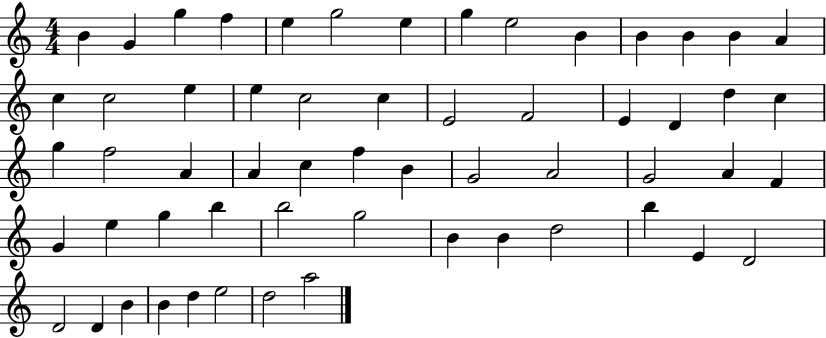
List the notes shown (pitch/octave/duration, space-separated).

B4/q G4/q G5/q F5/q E5/q G5/h E5/q G5/q E5/h B4/q B4/q B4/q B4/q A4/q C5/q C5/h E5/q E5/q C5/h C5/q E4/h F4/h E4/q D4/q D5/q C5/q G5/q F5/h A4/q A4/q C5/q F5/q B4/q G4/h A4/h G4/h A4/q F4/q G4/q E5/q G5/q B5/q B5/h G5/h B4/q B4/q D5/h B5/q E4/q D4/h D4/h D4/q B4/q B4/q D5/q E5/h D5/h A5/h